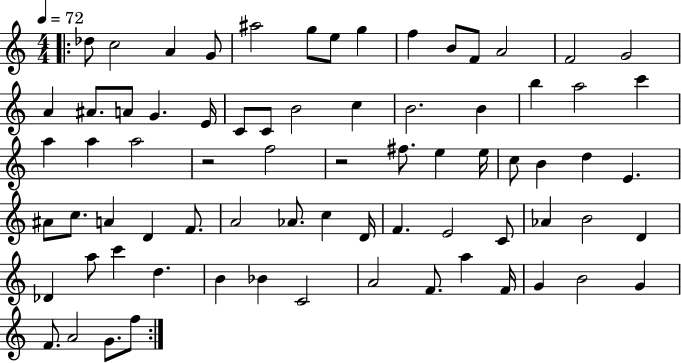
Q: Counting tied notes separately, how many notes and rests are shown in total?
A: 74